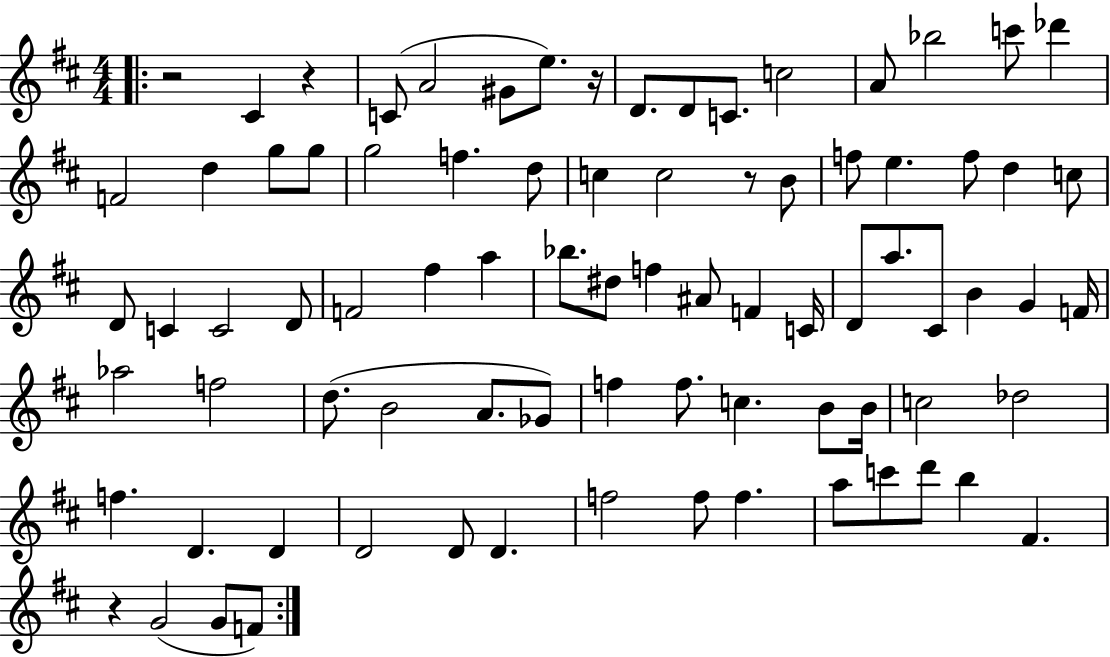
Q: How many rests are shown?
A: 5